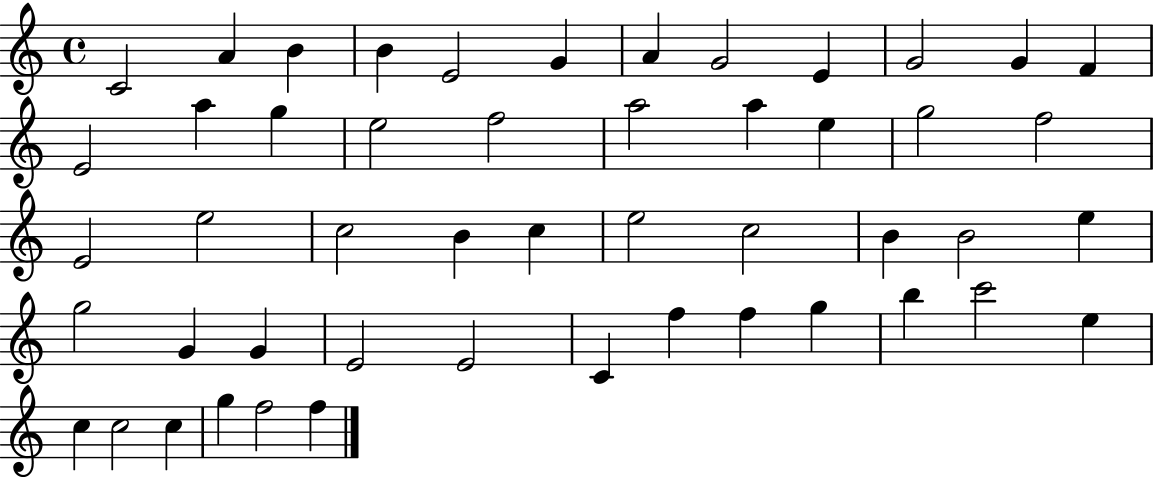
{
  \clef treble
  \time 4/4
  \defaultTimeSignature
  \key c \major
  c'2 a'4 b'4 | b'4 e'2 g'4 | a'4 g'2 e'4 | g'2 g'4 f'4 | \break e'2 a''4 g''4 | e''2 f''2 | a''2 a''4 e''4 | g''2 f''2 | \break e'2 e''2 | c''2 b'4 c''4 | e''2 c''2 | b'4 b'2 e''4 | \break g''2 g'4 g'4 | e'2 e'2 | c'4 f''4 f''4 g''4 | b''4 c'''2 e''4 | \break c''4 c''2 c''4 | g''4 f''2 f''4 | \bar "|."
}